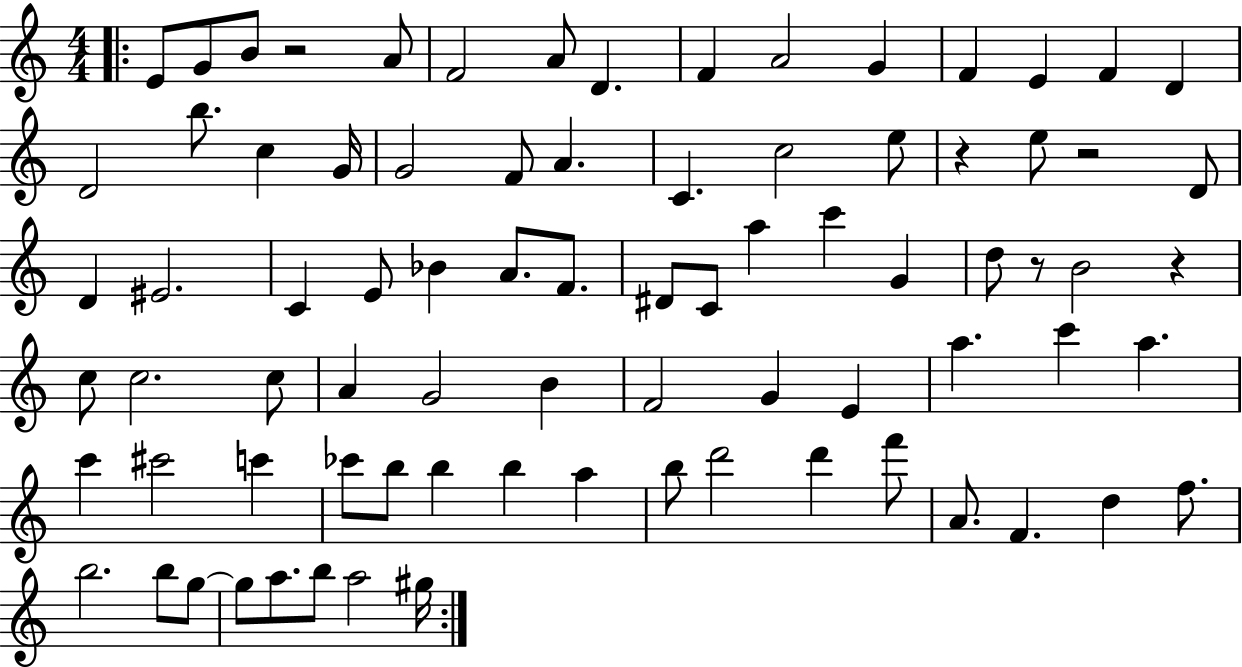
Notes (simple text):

E4/e G4/e B4/e R/h A4/e F4/h A4/e D4/q. F4/q A4/h G4/q F4/q E4/q F4/q D4/q D4/h B5/e. C5/q G4/s G4/h F4/e A4/q. C4/q. C5/h E5/e R/q E5/e R/h D4/e D4/q E#4/h. C4/q E4/e Bb4/q A4/e. F4/e. D#4/e C4/e A5/q C6/q G4/q D5/e R/e B4/h R/q C5/e C5/h. C5/e A4/q G4/h B4/q F4/h G4/q E4/q A5/q. C6/q A5/q. C6/q C#6/h C6/q Cb6/e B5/e B5/q B5/q A5/q B5/e D6/h D6/q F6/e A4/e. F4/q. D5/q F5/e. B5/h. B5/e G5/e G5/e A5/e. B5/e A5/h G#5/s